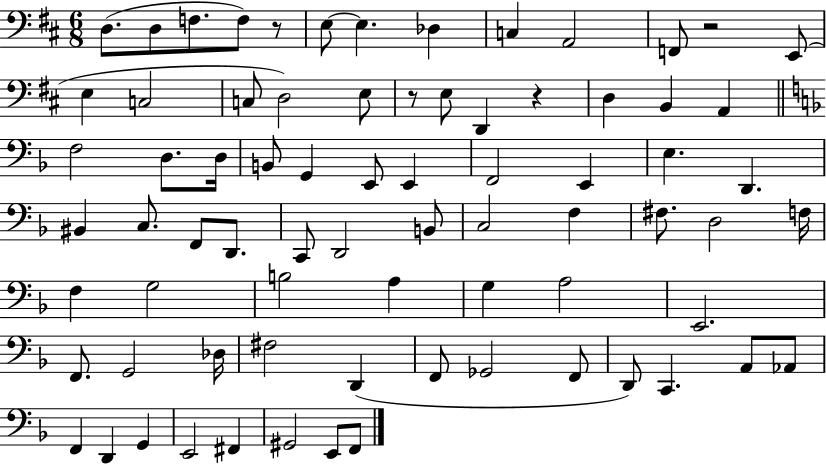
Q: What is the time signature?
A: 6/8